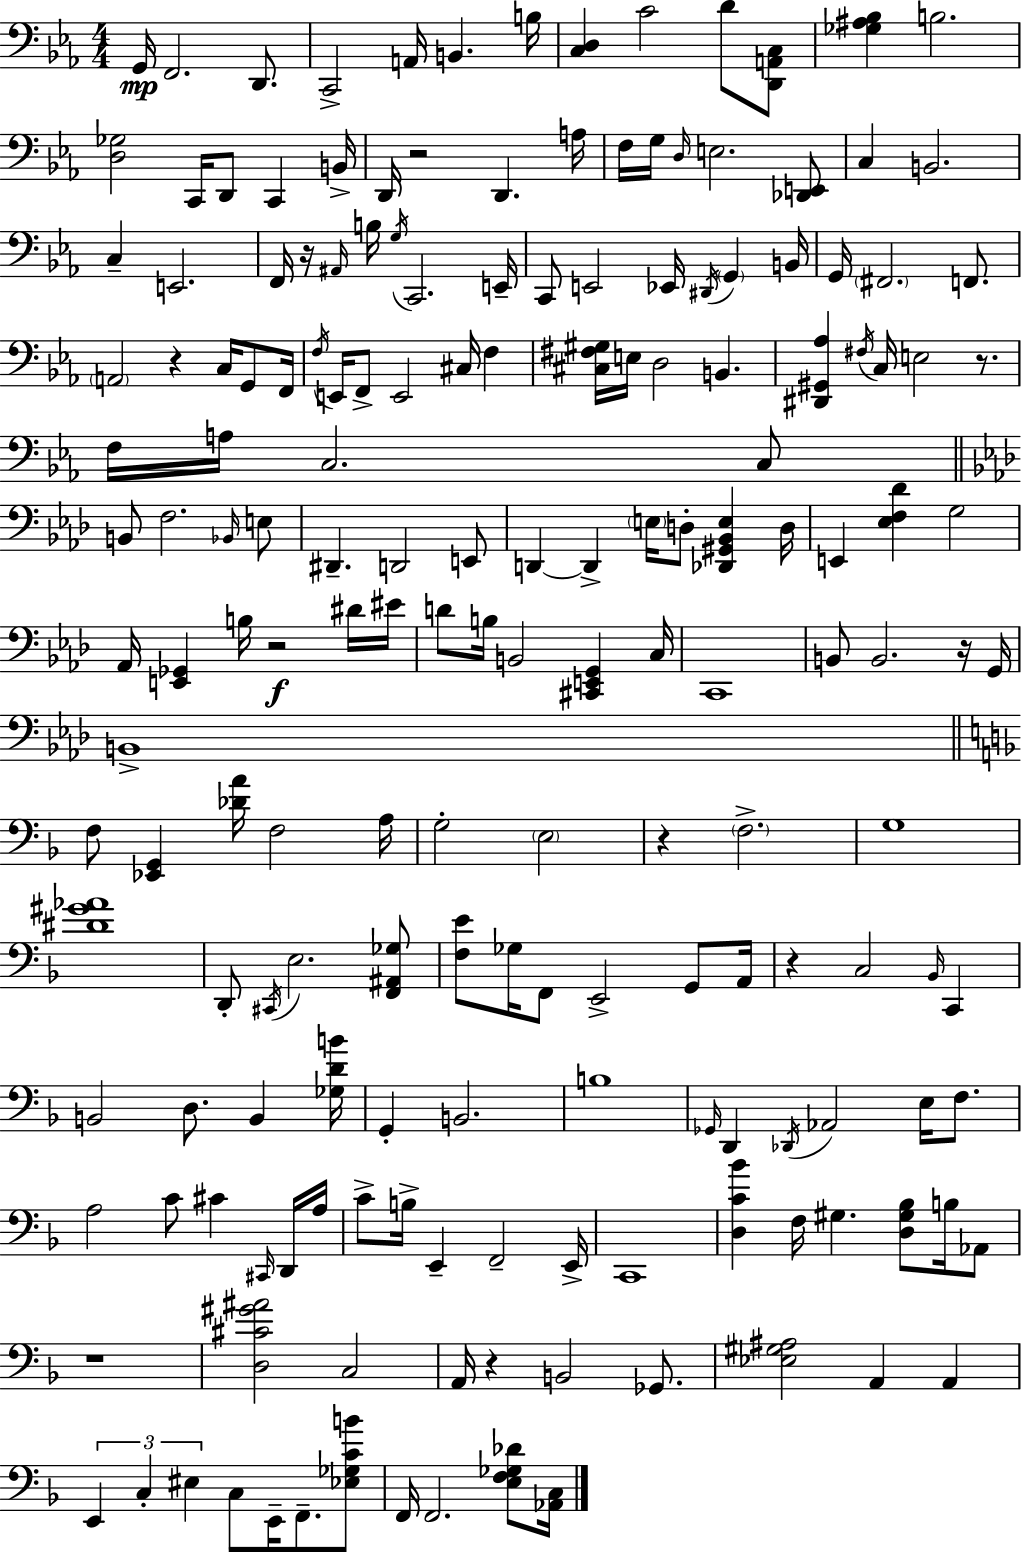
G2/s F2/h. D2/e. C2/h A2/s B2/q. B3/s [C3,D3]/q C4/h D4/e [D2,A2,C3]/e [Gb3,A#3,Bb3]/q B3/h. [D3,Gb3]/h C2/s D2/e C2/q B2/s D2/s R/h D2/q. A3/s F3/s G3/s {D3/s} E3/h. [Db2,E2]/e C3/q B2/h. C3/q E2/h. F2/s R/s {A#2/s} B3/s {G3/s} C2/h. E2/s C2/e E2/h Eb2/s {D#2/s} G2/q B2/s G2/s F#2/h. F2/e. A2/h R/q C3/s G2/e F2/s {F3/s} E2/s F2/e E2/h C#3/s F3/q [C#3,F#3,G#3]/s E3/s D3/h B2/q. [D#2,G#2,Ab3]/q {F#3/s} C3/s E3/h R/e. F3/s A3/s C3/h. C3/e B2/e F3/h. {Bb2/s} E3/e D#2/q. D2/h E2/e D2/q D2/q E3/s D3/e [Db2,G#2,Bb2,E3]/q D3/s E2/q [Eb3,F3,Db4]/q G3/h Ab2/s [E2,Gb2]/q B3/s R/h D#4/s E#4/s D4/e B3/s B2/h [C#2,E2,G2]/q C3/s C2/w B2/e B2/h. R/s G2/s B2/w F3/e [Eb2,G2]/q [Db4,A4]/s F3/h A3/s G3/h E3/h R/q F3/h. G3/w [D#4,G#4,Ab4]/w D2/e {C#2/s} E3/h. [F2,A#2,Gb3]/e [F3,E4]/e Gb3/s F2/e E2/h G2/e A2/s R/q C3/h {Bb2/s} C2/q B2/h D3/e. B2/q [Gb3,D4,B4]/s G2/q B2/h. B3/w {Gb2/s} D2/q {Db2/s} Ab2/h E3/s F3/e. A3/h C4/e C#4/q {C#2/s} D2/s A3/s C4/e B3/s E2/q F2/h E2/s C2/w [D3,C4,Bb4]/q F3/s G#3/q. [D3,G#3,Bb3]/e B3/s Ab2/e R/w [D3,C#4,G#4,A#4]/h C3/h A2/s R/q B2/h Gb2/e. [Eb3,G#3,A#3]/h A2/q A2/q 3(E2/q C3/q E#3/q) C3/e E2/s F2/e. [Eb3,Gb3,C4,B4]/e F2/s F2/h. [E3,F3,Gb3,Db4]/e [Ab2,C3]/s